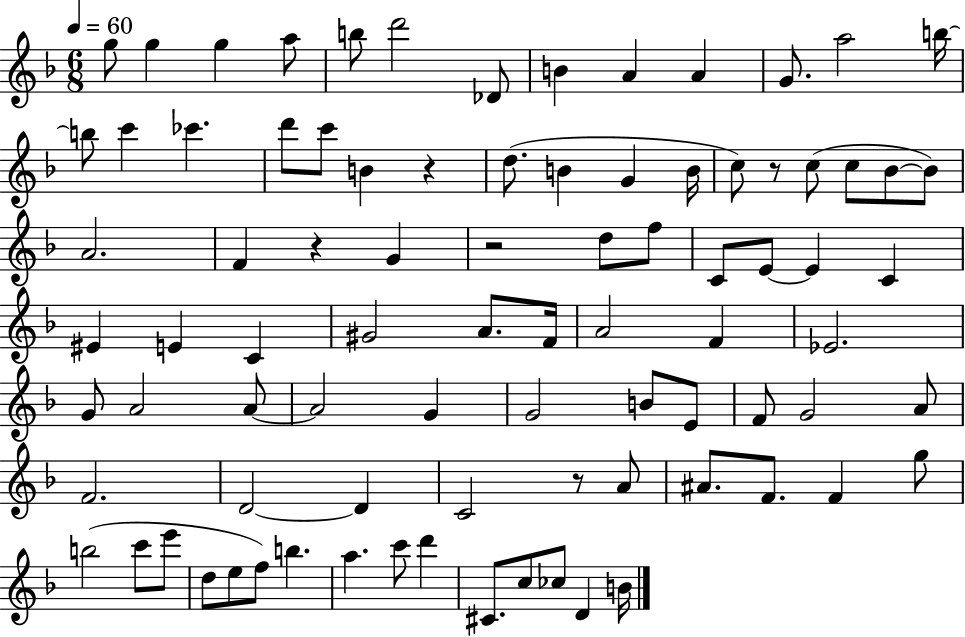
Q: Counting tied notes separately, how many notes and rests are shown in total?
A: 86